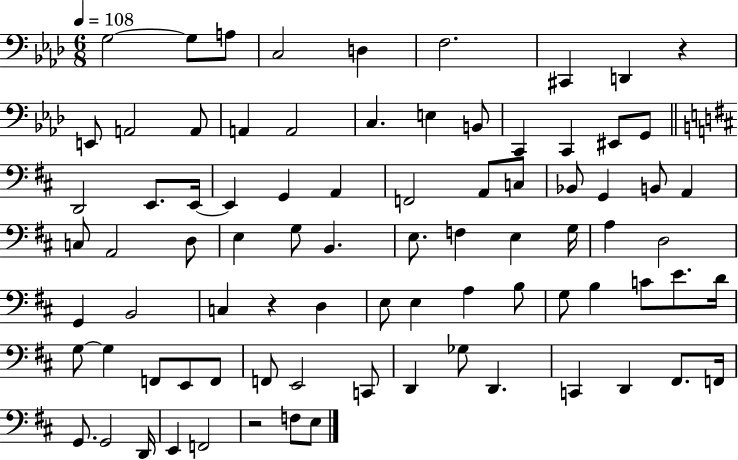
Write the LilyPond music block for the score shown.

{
  \clef bass
  \numericTimeSignature
  \time 6/8
  \key aes \major
  \tempo 4 = 108
  g2~ g8 a8 | c2 d4 | f2. | cis,4 d,4 r4 | \break e,8 a,2 a,8 | a,4 a,2 | c4. e4 b,8 | c,4 c,4 eis,8 g,8 | \break \bar "||" \break \key d \major d,2 e,8. e,16~ | e,4 g,4 a,4 | f,2 a,8 c8 | bes,8 g,4 b,8 a,4 | \break c8 a,2 d8 | e4 g8 b,4. | e8. f4 e4 g16 | a4 d2 | \break g,4 b,2 | c4 r4 d4 | e8 e4 a4 b8 | g8 b4 c'8 e'8. d'16 | \break g8~ g4 f,8 e,8 f,8 | f,8 e,2 c,8 | d,4 ges8 d,4. | c,4 d,4 fis,8. f,16 | \break g,8. g,2 d,16 | e,4 f,2 | r2 f8 e8 | \bar "|."
}